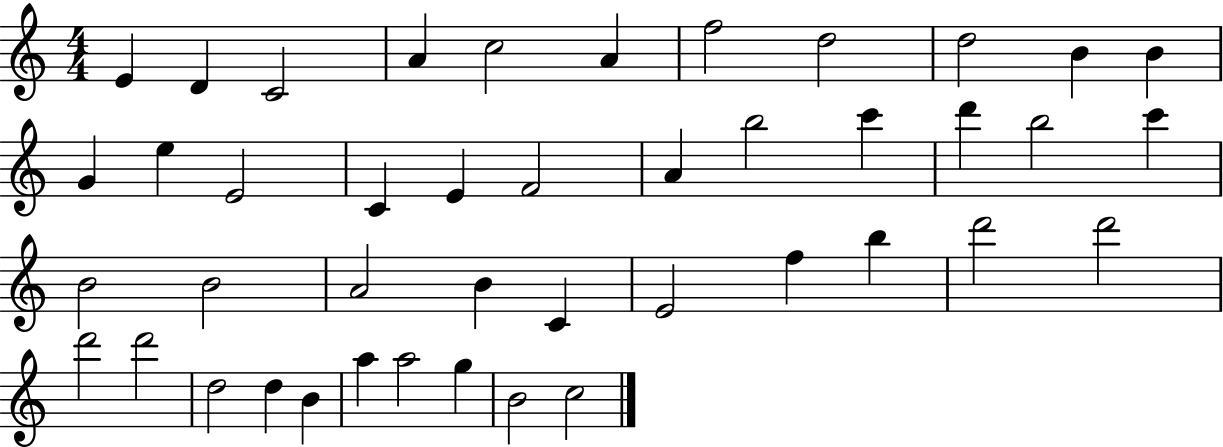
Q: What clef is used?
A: treble